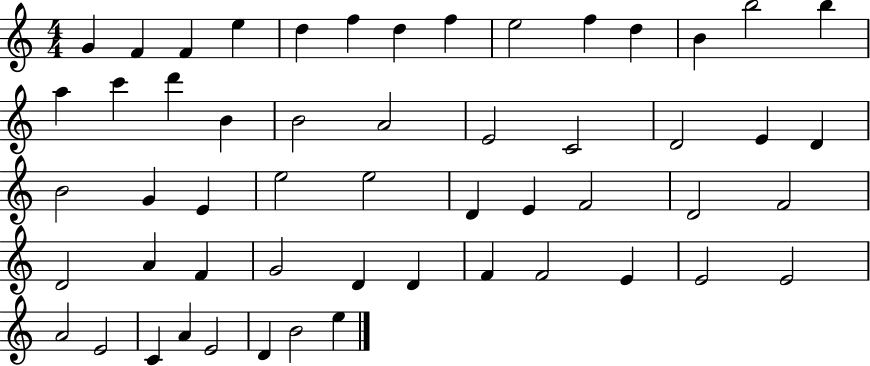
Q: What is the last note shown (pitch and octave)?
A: E5